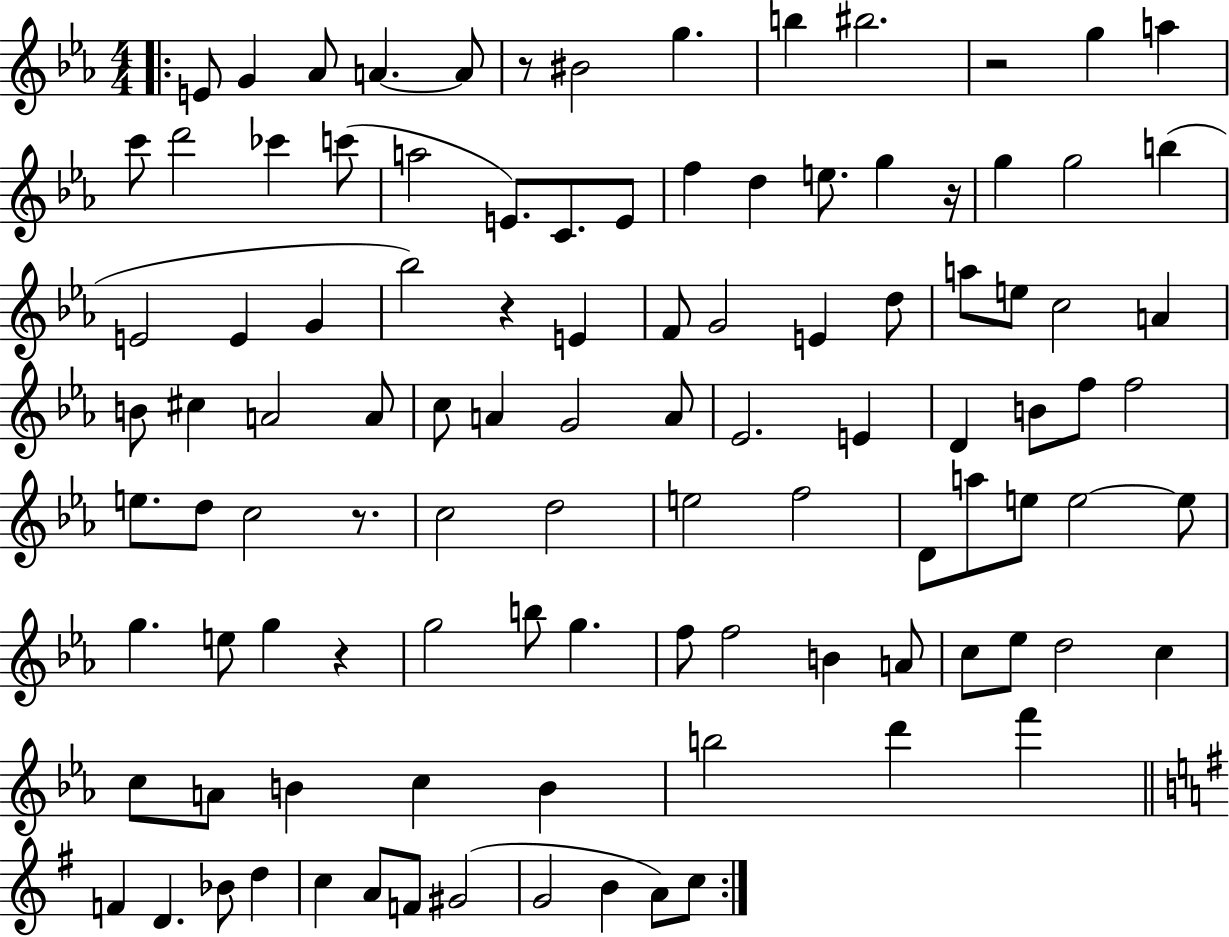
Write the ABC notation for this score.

X:1
T:
M:4/4
L:1/8
K:Eb
|: =E G2 A =A3- =A | z ^B4 g3 | =b2 ^b6 | z4 g2 =a2 |
c' d'4 _c'2 (=c' | =a4 =E3/2) C3/2 =E | f2 d2 =e3/2 g2 z/2 | g2 g4 (=b2 |
=E4 =E2 G2 | b4) z2 =E2 | F G4 =E2 d | =a =e c4 =A2 |
=B ^c2 =A4 =A | c =A2 G4 =A | E6 =E2 | D2 =B f f4 |
=e3/2 d c4 z3/2 | c4 d4 | =e4 f4 | D =a =e =e4- =e |
g3 =e g2 z2 | g4 =b g3 | f f4 =B2 =A | c e d4 c2 |
c =A =B2 c2 =B2 | =b4 d'2 f'2 ||
K:G
=F2 D3 _B d2 | c2 A =F (^G4 | G4 B2 A) c :|